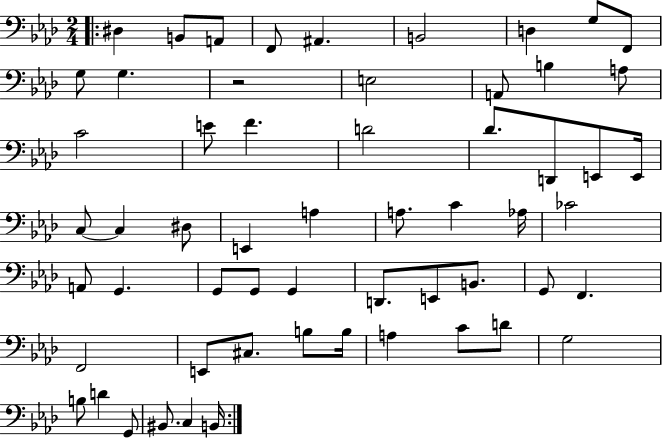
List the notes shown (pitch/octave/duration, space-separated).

D#3/q B2/e A2/e F2/e A#2/q. B2/h D3/q G3/e F2/e G3/e G3/q. R/h E3/h A2/e B3/q A3/e C4/h E4/e F4/q. D4/h Db4/e. D2/e E2/e E2/s C3/e C3/q D#3/e E2/q A3/q A3/e. C4/q Ab3/s Cb4/h A2/e G2/q. G2/e G2/e G2/q D2/e. E2/e B2/e. G2/e F2/q. F2/h E2/e C#3/e. B3/e B3/s A3/q C4/e D4/e G3/h B3/e D4/q G2/e B#2/e. C3/q B2/s